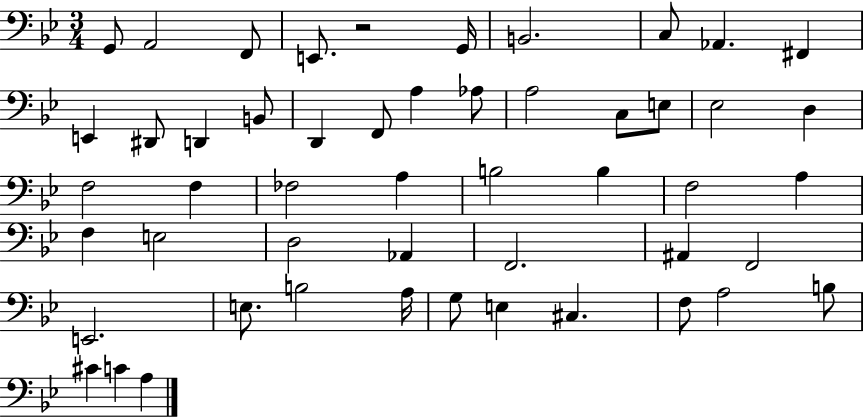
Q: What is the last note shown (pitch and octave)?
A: A3